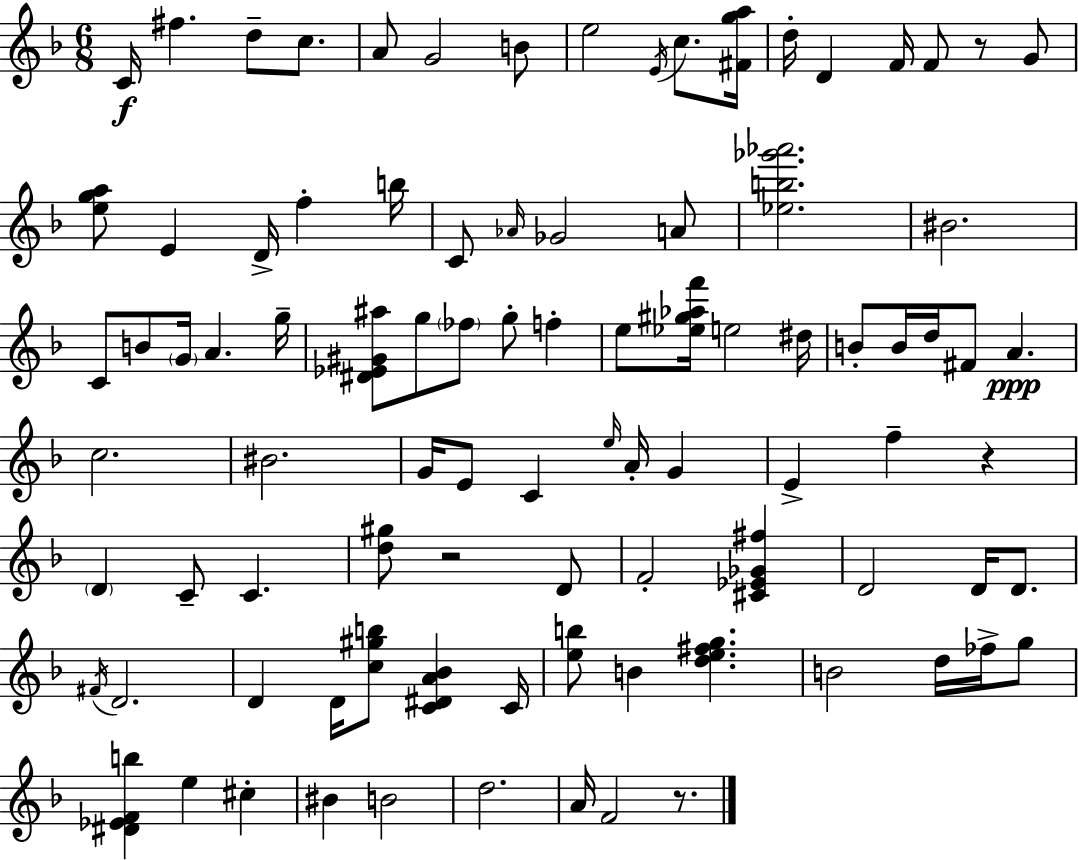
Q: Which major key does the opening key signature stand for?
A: F major